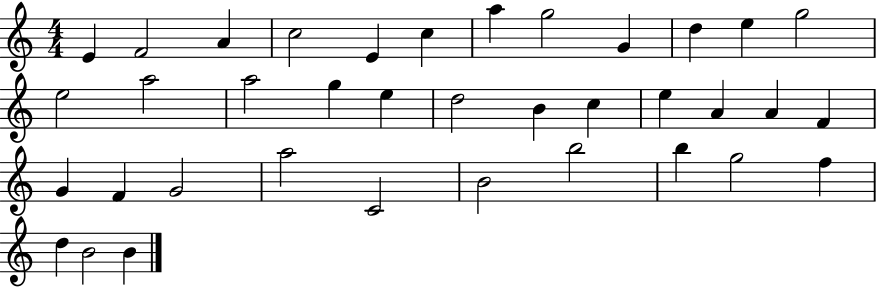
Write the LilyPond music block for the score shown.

{
  \clef treble
  \numericTimeSignature
  \time 4/4
  \key c \major
  e'4 f'2 a'4 | c''2 e'4 c''4 | a''4 g''2 g'4 | d''4 e''4 g''2 | \break e''2 a''2 | a''2 g''4 e''4 | d''2 b'4 c''4 | e''4 a'4 a'4 f'4 | \break g'4 f'4 g'2 | a''2 c'2 | b'2 b''2 | b''4 g''2 f''4 | \break d''4 b'2 b'4 | \bar "|."
}